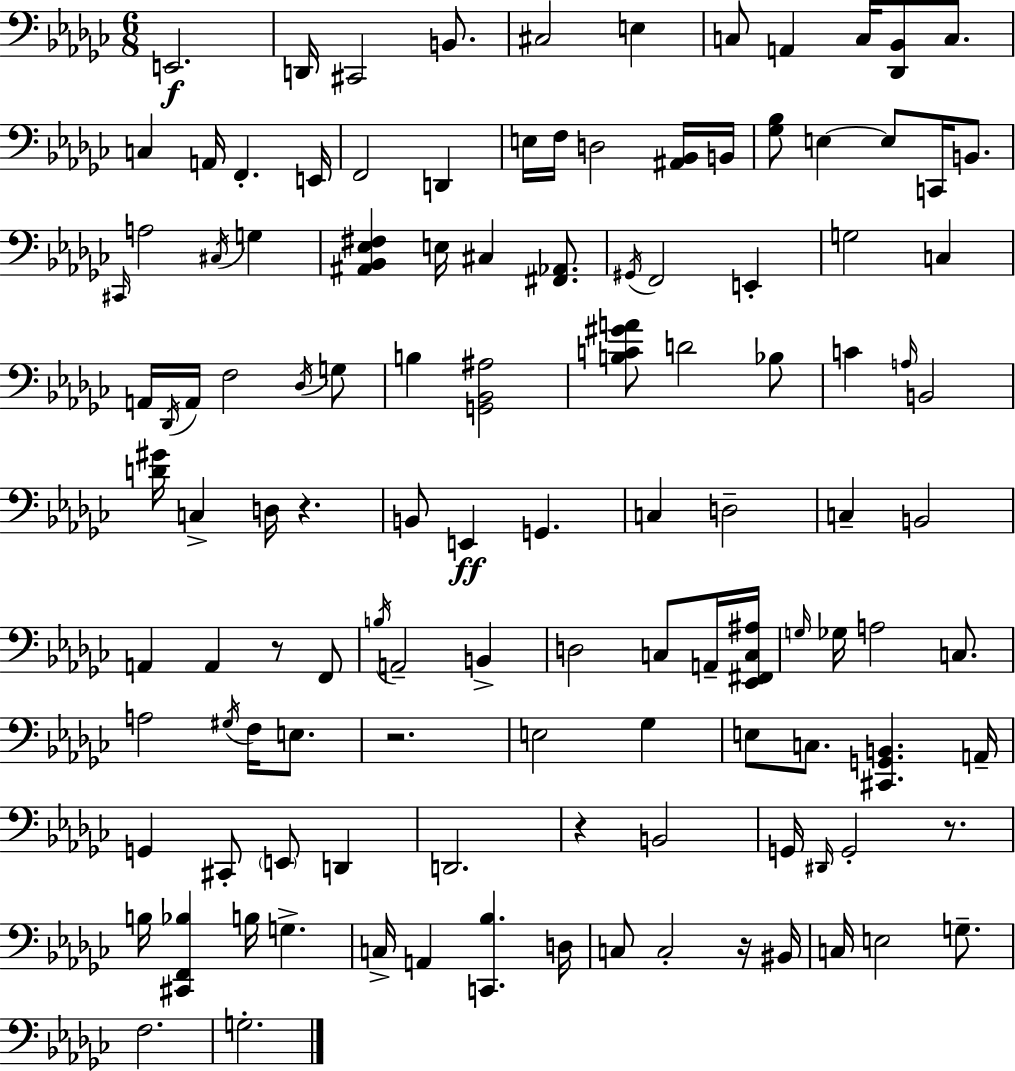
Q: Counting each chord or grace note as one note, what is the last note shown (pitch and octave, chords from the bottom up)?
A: G3